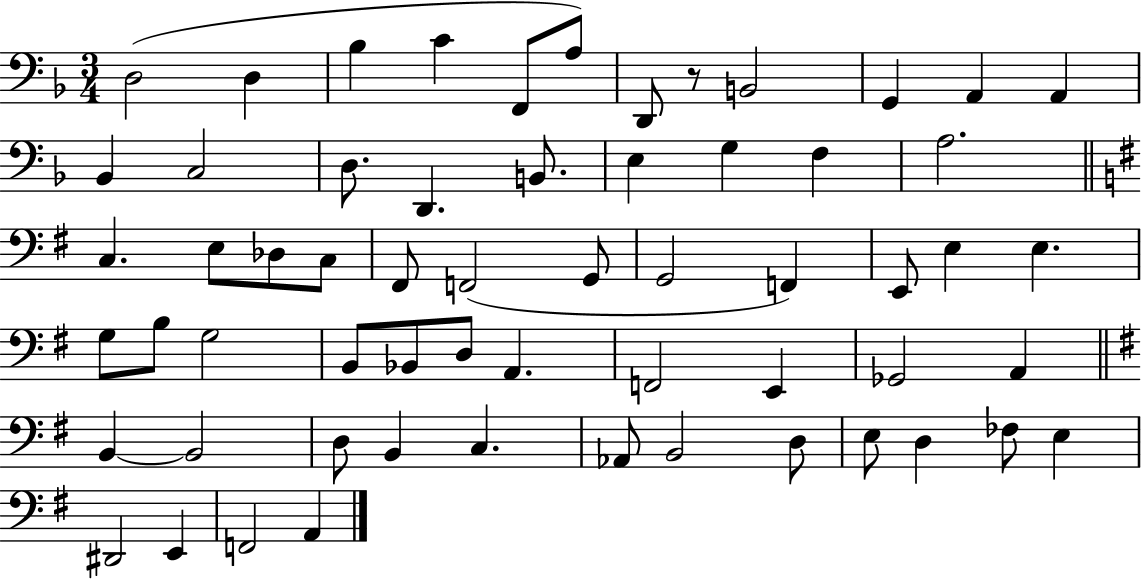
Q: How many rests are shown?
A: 1